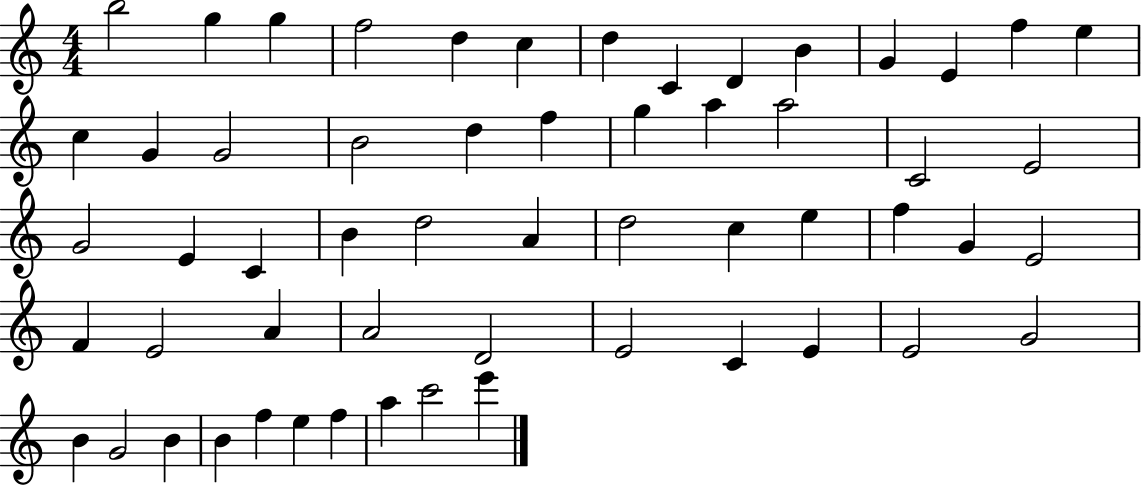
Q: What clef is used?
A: treble